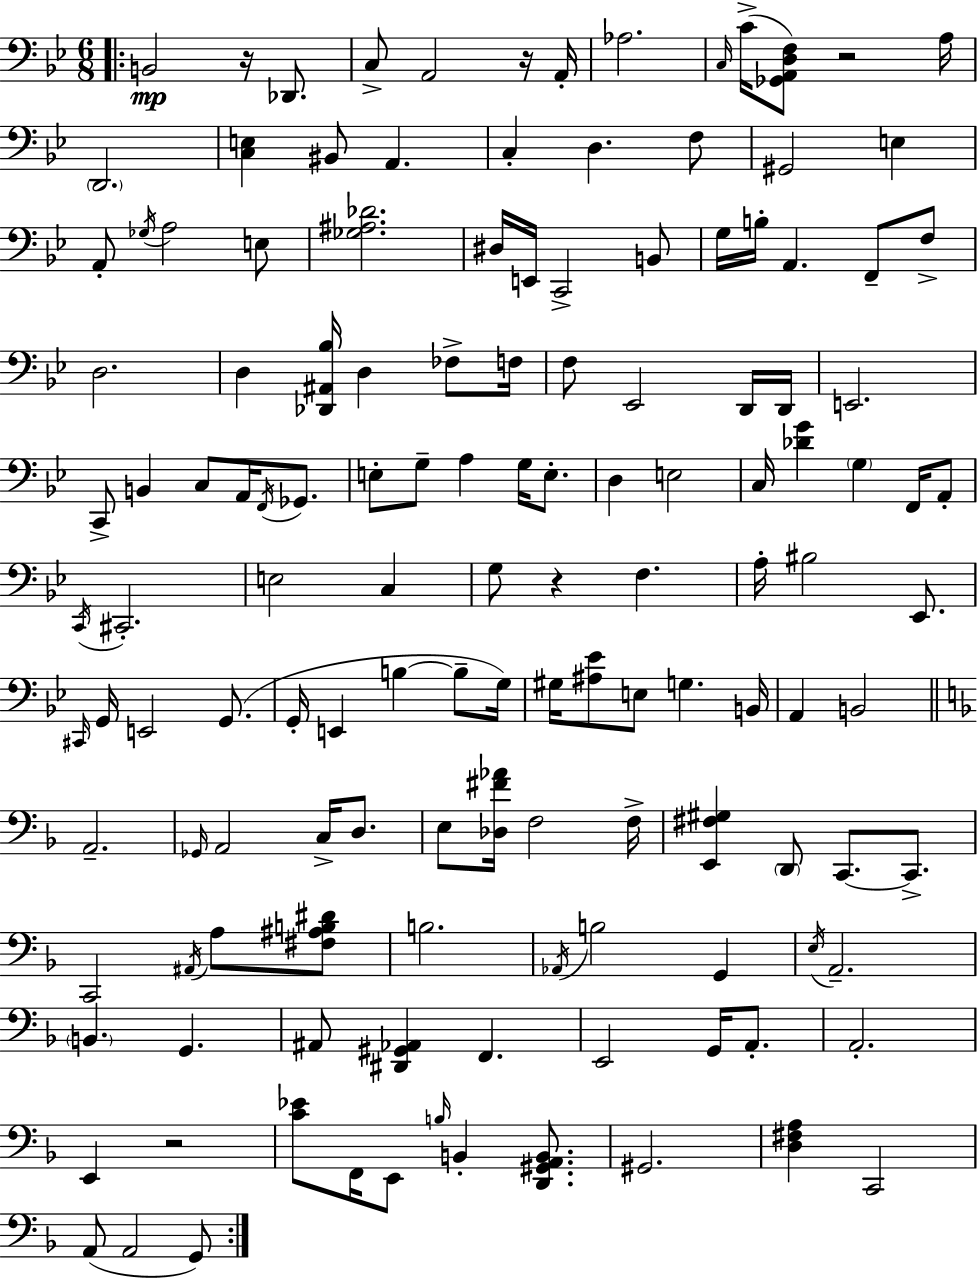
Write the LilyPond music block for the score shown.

{
  \clef bass
  \numericTimeSignature
  \time 6/8
  \key g \minor
  \repeat volta 2 { \bar ".|:" b,2\mp r16 des,8. | c8-> a,2 r16 a,16-. | aes2. | \grace { c16 }( c'16-> <ges, a, d f>8) r2 a16 | \break \parenthesize d,2. | <c e>4 bis,8 a,4. | c4-. d4. f8 | gis,2 e4 | \break a,8-. \acciaccatura { ges16 } a2 e8 | <ges ais des'>2. | dis16 e,16 c,2-> b,8 | g16 b16-. a,4. f,8-- f8-> | \break d2. | d4 <des, ais, bes>16 d4 fes8-> f16 | f8 ees,2 d,16 d,16 | e,2. | \break c,8-> b,4 c8 a,16 \acciaccatura { f,16 } ges,8. | e8-. g8-- a4 g16 e8.-. | d4 e2 | c16 <des' g'>4 \parenthesize g4 f,16 a,8-. | \break \acciaccatura { c,16 } cis,2.-. | e2 c4 | g8 r4 f4. | a16-. bis2 ees,8. | \break \grace { cis,16 } g,16 e,2 g,8.( | g,16-. e,4 b4~ b8-- g16) | gis16 <ais ees'>8 e8 g4. b,16 | a,4 b,2 | \break \bar "||" \break \key d \minor a,2.-- | \grace { ges,16 } a,2 c16-> d8. | e8 <des fis' aes'>16 f2 f16-> | <e, fis gis>4 \parenthesize d,8 c,8.~ c,8.-> | \break c,2 \acciaccatura { ais,16 } a8 <fis ais b dis'>8 | b2. | \acciaccatura { aes,16 } b2 g,4 | \acciaccatura { e16 } a,2.-- | \break \parenthesize b,4. g,4. | ais,8 <dis, gis, aes,>4 f,4. | e,2 g,16 a,8.-. | a,2.-. | \break e,4 r2 | <c' ees'>8 f,16 e,8 \grace { b16 } b,4-. <d, gis, a, b,>8. | gis,2. | <d fis a>4 c,2 | \break a,8( a,2 g,8) | }
}